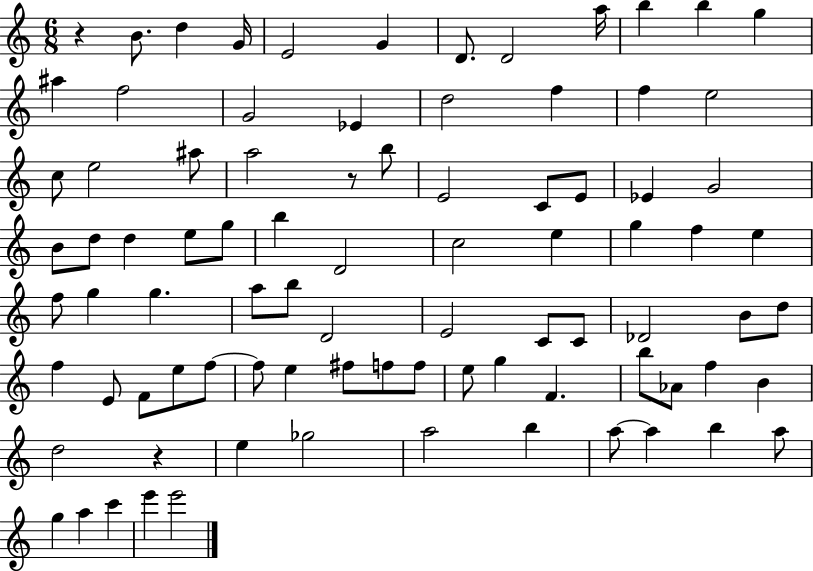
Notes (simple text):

R/q B4/e. D5/q G4/s E4/h G4/q D4/e. D4/h A5/s B5/q B5/q G5/q A#5/q F5/h G4/h Eb4/q D5/h F5/q F5/q E5/h C5/e E5/h A#5/e A5/h R/e B5/e E4/h C4/e E4/e Eb4/q G4/h B4/e D5/e D5/q E5/e G5/e B5/q D4/h C5/h E5/q G5/q F5/q E5/q F5/e G5/q G5/q. A5/e B5/e D4/h E4/h C4/e C4/e Db4/h B4/e D5/e F5/q E4/e F4/e E5/e F5/e F5/e E5/q F#5/e F5/e F5/e E5/e G5/q F4/q. B5/e Ab4/e F5/q B4/q D5/h R/q E5/q Gb5/h A5/h B5/q A5/e A5/q B5/q A5/e G5/q A5/q C6/q E6/q E6/h